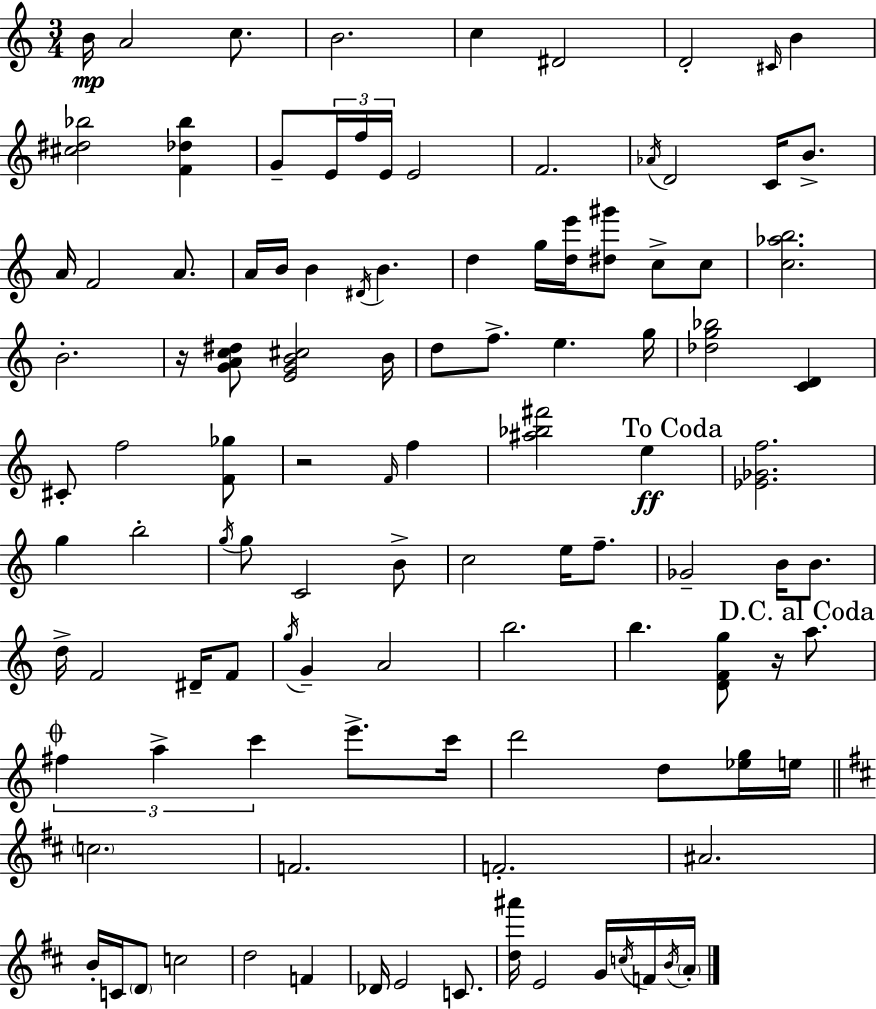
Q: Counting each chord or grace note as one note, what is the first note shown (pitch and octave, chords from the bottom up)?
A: B4